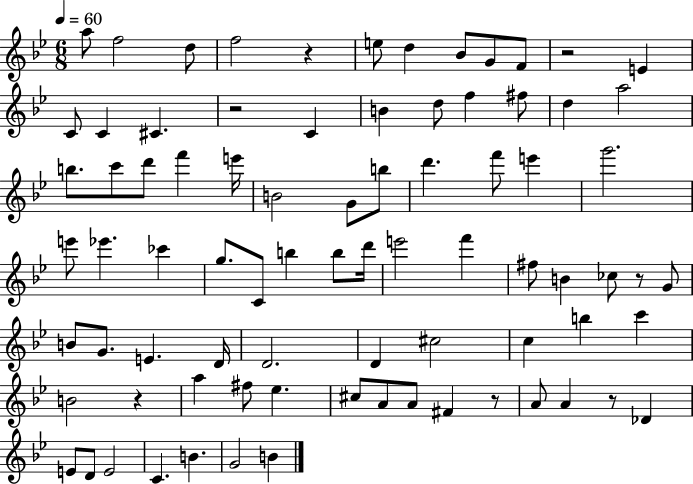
X:1
T:
M:6/8
L:1/8
Q:1/4=60
K:Bb
a f4 d | f4 z2 | =e d2 B G F | z4 =E2 |
C C2 ^C3 | z4 C2 | =B2 d f2 ^f | d2 a4 |
=b3/2 c' d' f'2 =e'/2 | =B4 G =b | d'3 f' =e'2 | g'6 |
=e' _e'3 _c'2 | g3/2 C =b2 =b d'/2 | =e'4 f'2 | ^f =B2 _c z G |
=B G3/2 =E3 D/2 | D6 | D2 ^c4 | c2 =b2 c'2 |
=B4 z2 | a2 ^f e3 | ^c A A ^F2 z | A A2 z _D2 |
=E D =E4 | C3 =B3 | G4 =B2 |]